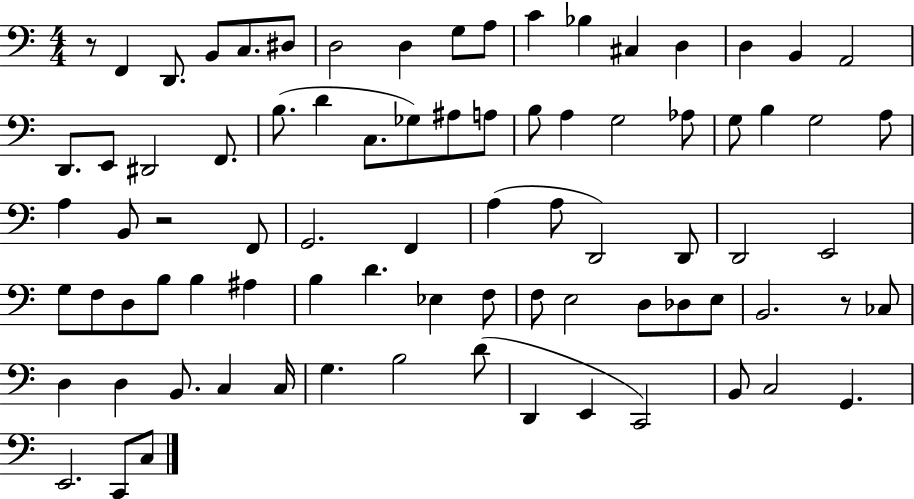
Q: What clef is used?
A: bass